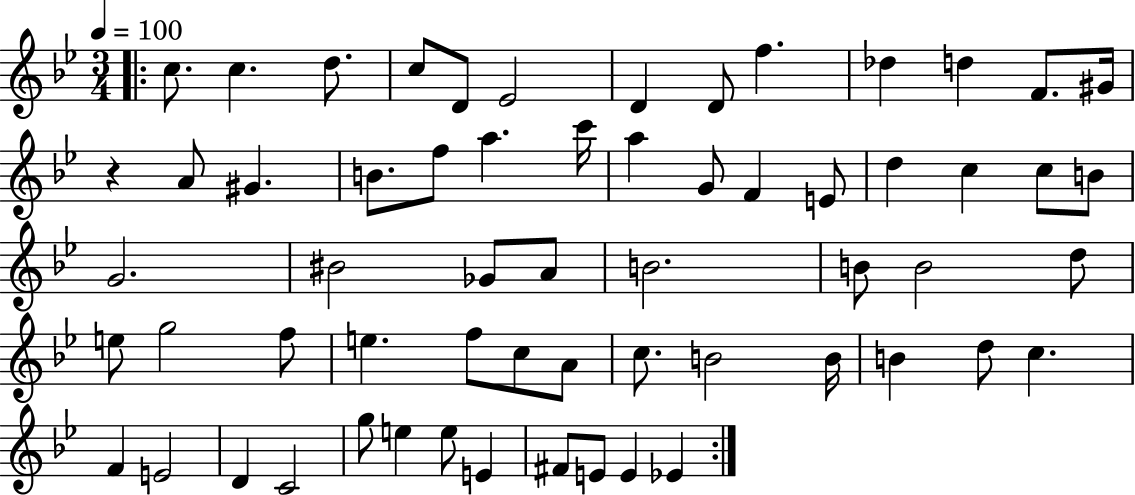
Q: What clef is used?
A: treble